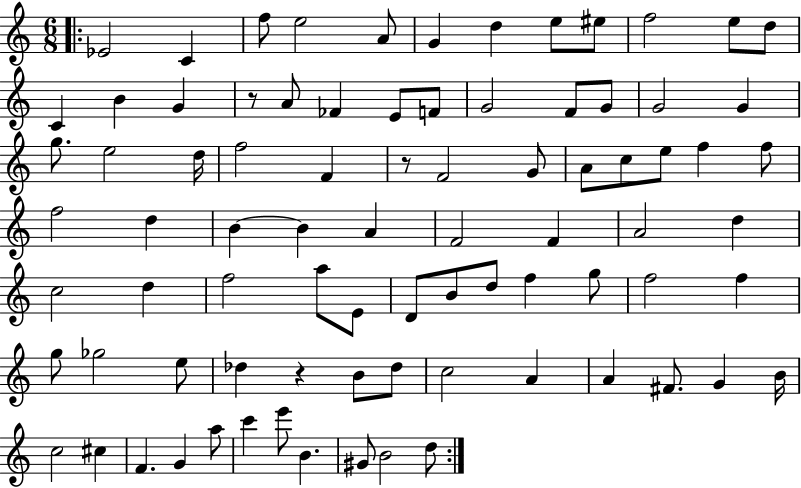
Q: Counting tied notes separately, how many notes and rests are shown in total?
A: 83